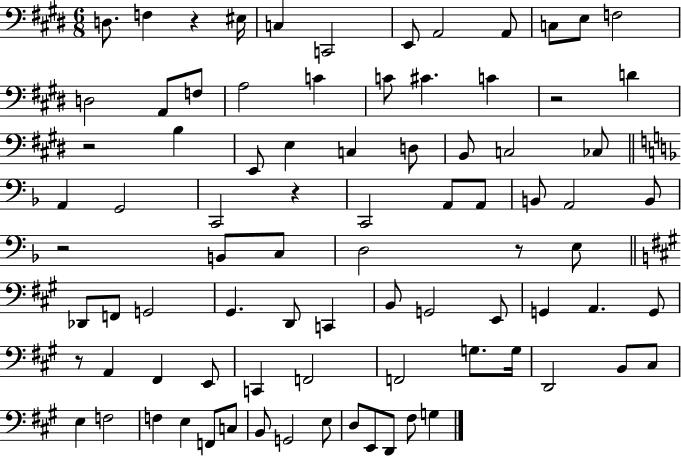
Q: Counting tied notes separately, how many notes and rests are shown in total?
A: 85